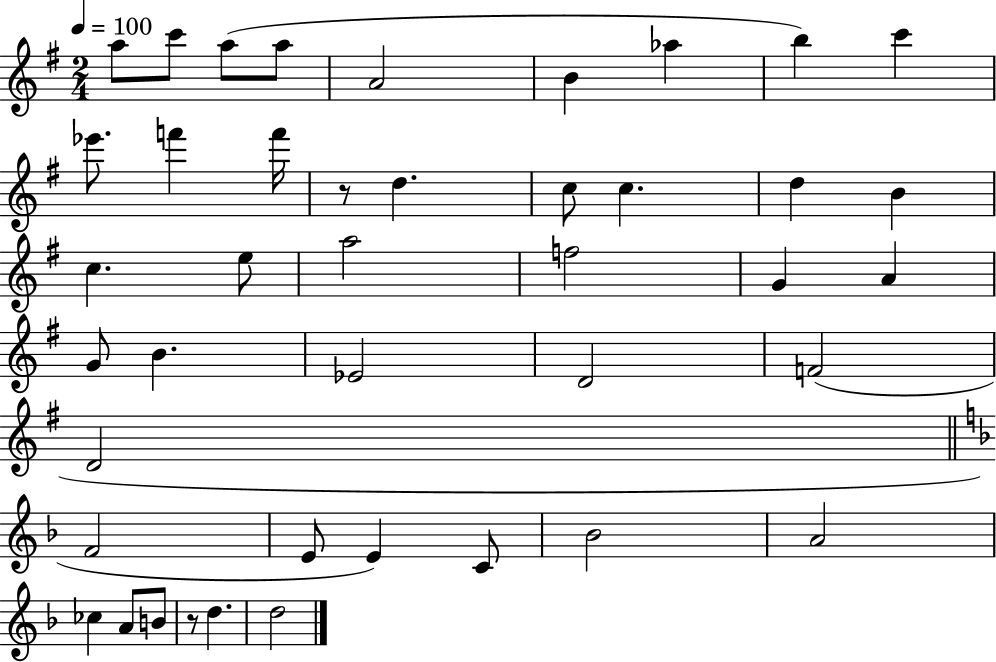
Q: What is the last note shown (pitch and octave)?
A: D5